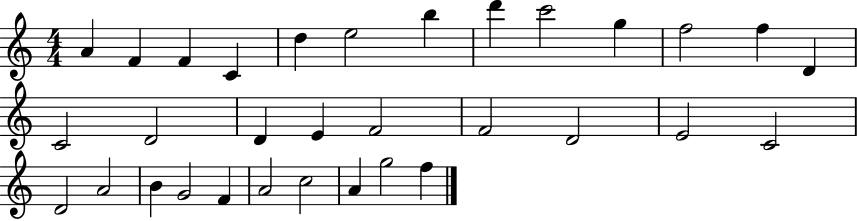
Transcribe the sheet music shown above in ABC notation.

X:1
T:
M:4/4
L:1/8
K:C
A2 F2 F2 C2 | d2 e4 b2 | d'2 c'4 g2 | f4 f2 D2 |
C4 D4 | D2 E2 F4 | F4 D4 | E4 C4 |
D4 A4 | B2 G4 F2 | A4 c4 | A2 g4 f2 |]